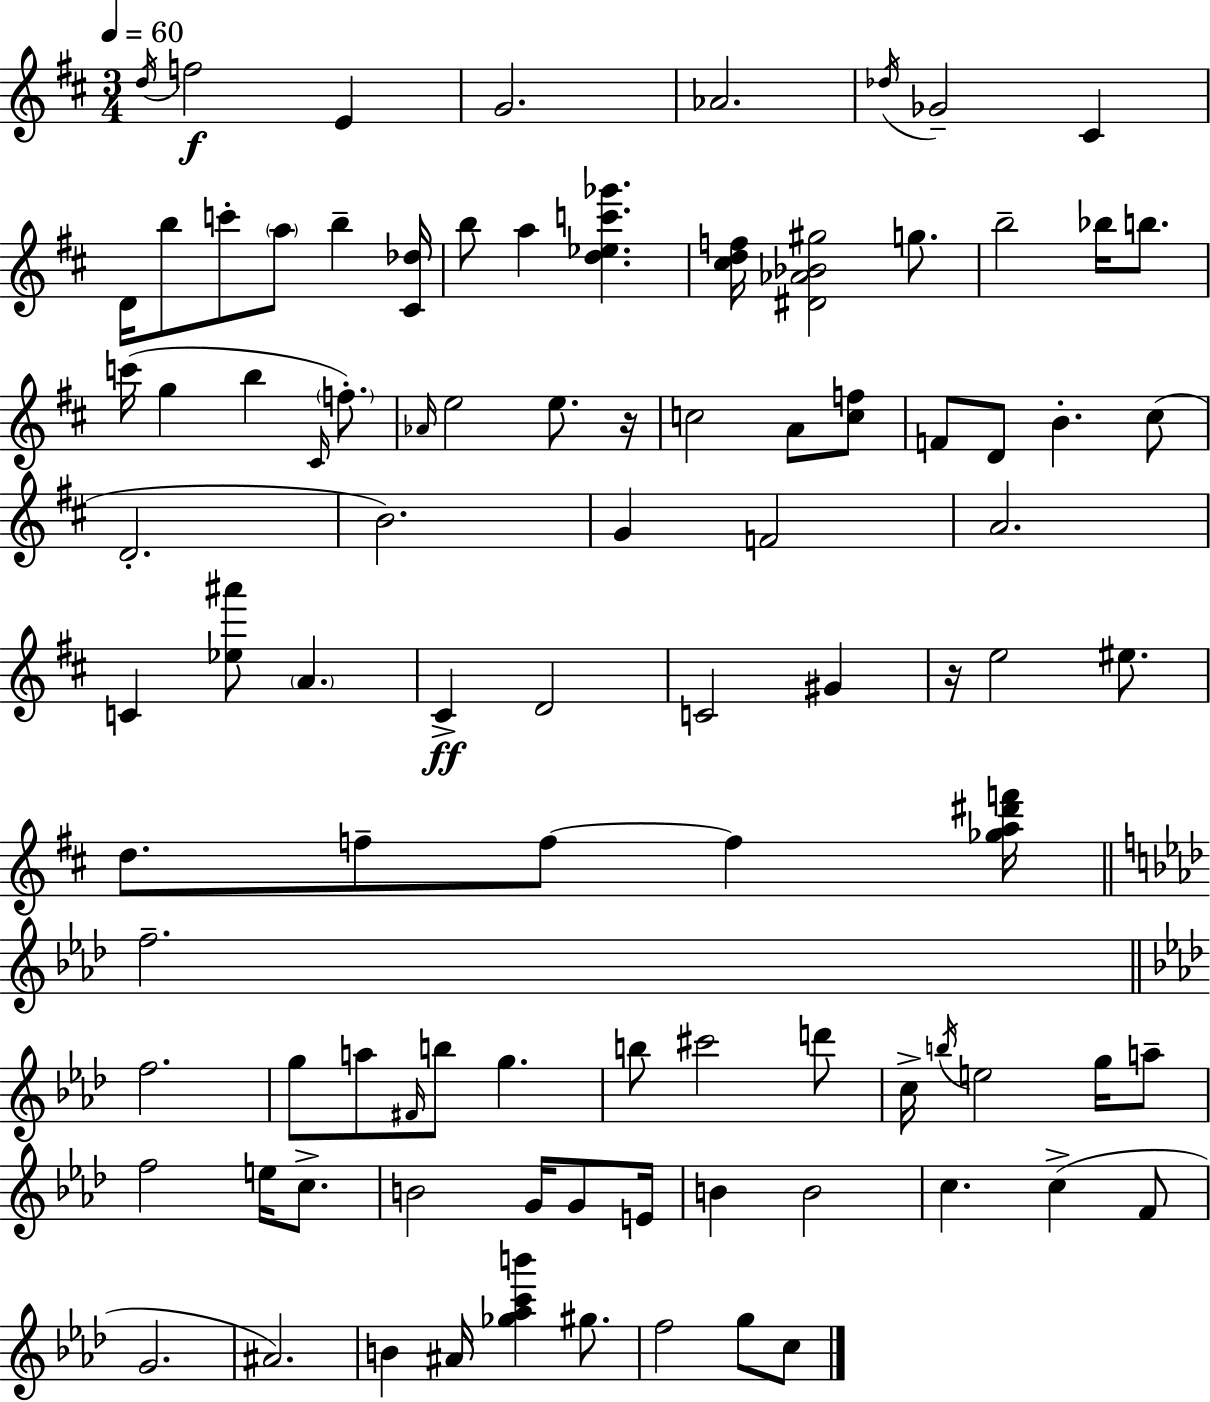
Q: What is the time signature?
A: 3/4